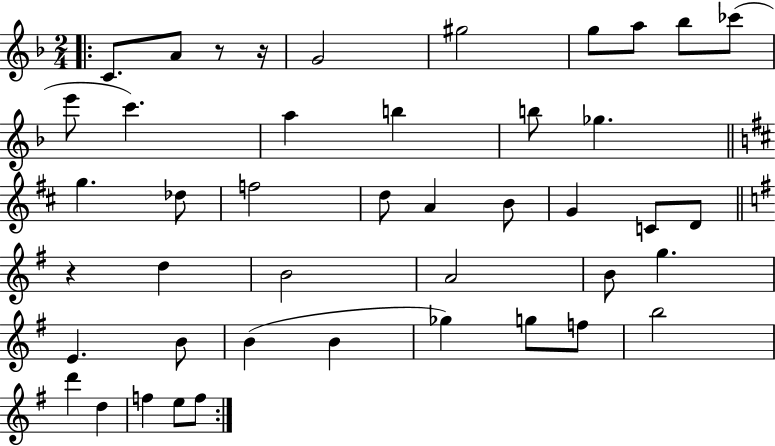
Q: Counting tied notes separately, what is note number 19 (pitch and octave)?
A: A4